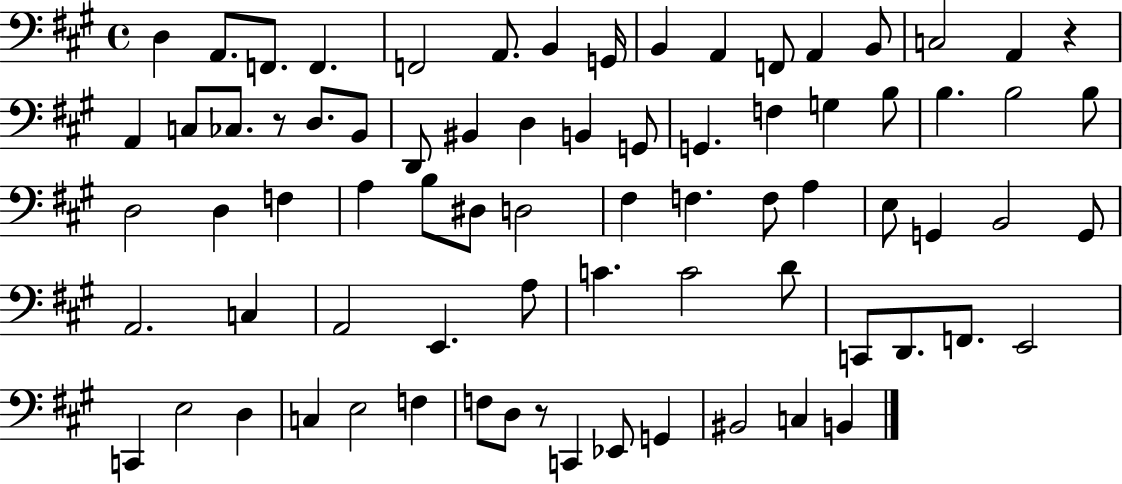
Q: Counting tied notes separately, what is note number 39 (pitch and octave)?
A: D3